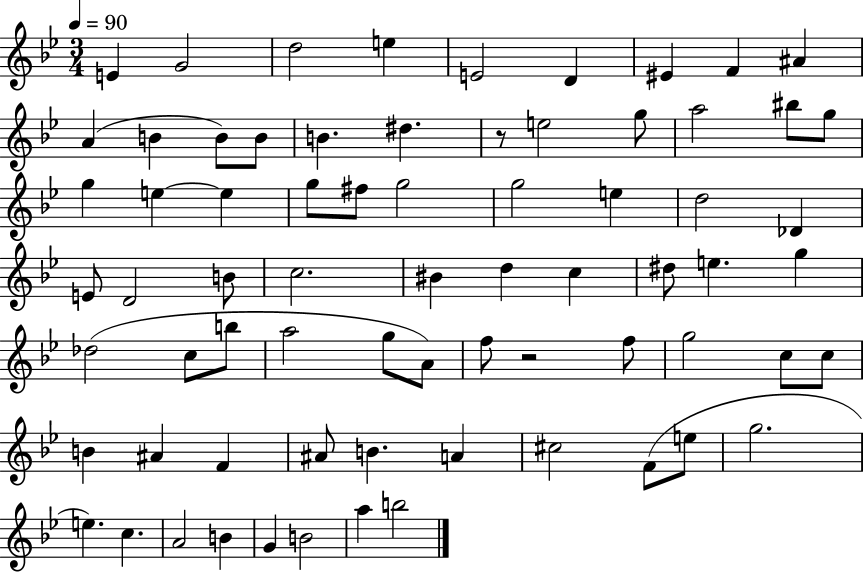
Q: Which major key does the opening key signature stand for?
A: Bb major